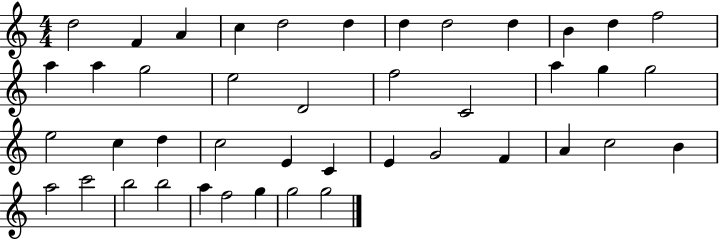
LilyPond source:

{
  \clef treble
  \numericTimeSignature
  \time 4/4
  \key c \major
  d''2 f'4 a'4 | c''4 d''2 d''4 | d''4 d''2 d''4 | b'4 d''4 f''2 | \break a''4 a''4 g''2 | e''2 d'2 | f''2 c'2 | a''4 g''4 g''2 | \break e''2 c''4 d''4 | c''2 e'4 c'4 | e'4 g'2 f'4 | a'4 c''2 b'4 | \break a''2 c'''2 | b''2 b''2 | a''4 f''2 g''4 | g''2 g''2 | \break \bar "|."
}